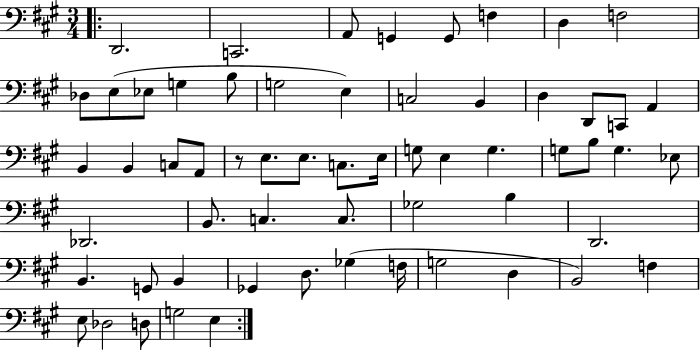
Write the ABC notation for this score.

X:1
T:
M:3/4
L:1/8
K:A clef=bass
|: D,,6 | =C,,6 | A,, =G,,2 =G,, =F,2 | D,2 =F,4 |
_D, (E, _E, =G,2 B, | =G,4 E,2) | =C,4 B,,2 | D,2 D,, =C,, A,,2 |
B,,2 B,,2 =C, A,, | z E,3/2 E,3/2 =C,3/2 E,/2 | =G, E,2 =G,3 | =G, B, =G,3 _E, |
_D,,6 | B,,3/2 =C,3 =C,3/2 | _G,4 B,2 | D,,6 |
B,,3 =G,, B,,2 | _G,,2 D,3/2 (_G,2 =F,/2 | =G,4 D,2 | B,,4) =F,2 |
E, _D,4 =D, | =G,4 E,2 :|